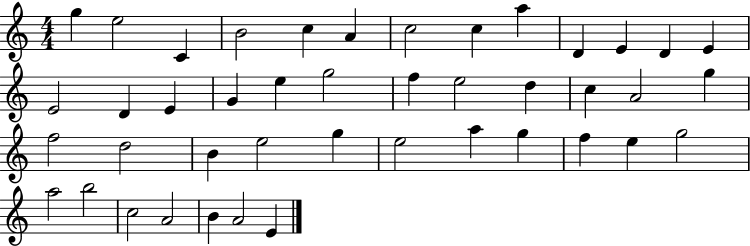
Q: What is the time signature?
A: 4/4